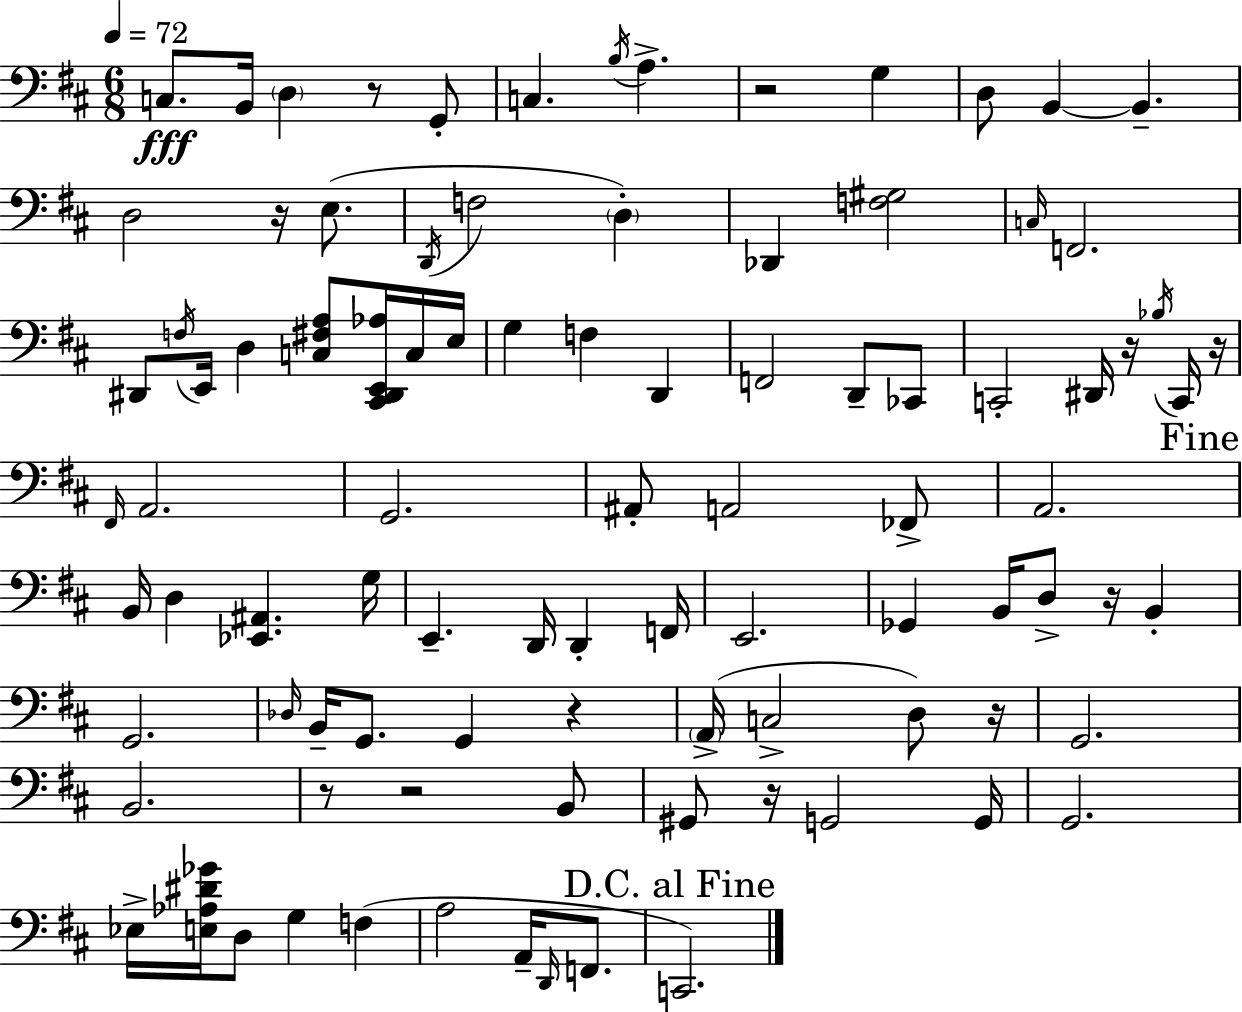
{
  \clef bass
  \numericTimeSignature
  \time 6/8
  \key d \major
  \tempo 4 = 72
  c8.\fff b,16 \parenthesize d4 r8 g,8-. | c4. \acciaccatura { b16 } a4.-> | r2 g4 | d8 b,4~ b,4.-- | \break d2 r16 e8.( | \acciaccatura { d,16 } f2 \parenthesize d4-.) | des,4 <f gis>2 | \grace { c16 } f,2. | \break dis,8 \acciaccatura { f16 } e,16 d4 <c fis a>8 <cis, dis, e, aes>16 c16 e16 | g4 f4 d,4 | f,2 d,8-- ces,8 | c,2-. dis,16 r16 \acciaccatura { bes16 } c,16 r16 | \break \grace { fis,16 } a,2. | g,2. | ais,8-. a,2 fes,8-> | a,2. | \break \once \override Score.RehearsalMark.break-visibility = #begin-of-line-invisible \once \override Score.RehearsalMark.self-alignment-X = #RIGHT \mark "Fine" b,16 d4 <ees, ais,>4. g16 | e,4.-- d,16 d,4-. f,16 | e,2. | ges,4 b,16 d8-> r16 b,4-. | \break g,2. | \grace { des16 } b,16-- g,8. g,4 r4 | \parenthesize a,16->( c2-> d8) r16 | g,2. | \break b,2. | r8 r2 b,8 | gis,8 r16 g,2 g,16 | g,2. | \break ees16-> <e aes dis' ges'>16 d8 g4 f4( | a2 a,16-- \grace { d,16 } f,8. | c,2.) | \once \override Score.RehearsalMark.break-visibility = #begin-of-line-invisible \once \override Score.RehearsalMark.self-alignment-X = #RIGHT \mark "D.C. al Fine" \bar "|."
}